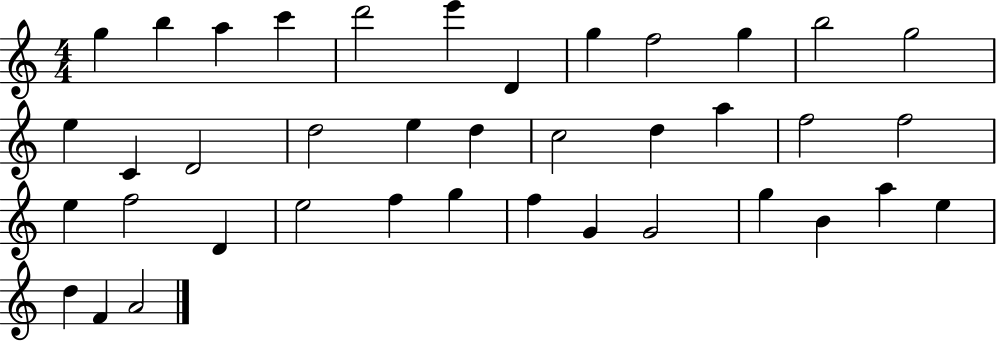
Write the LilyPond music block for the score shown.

{
  \clef treble
  \numericTimeSignature
  \time 4/4
  \key c \major
  g''4 b''4 a''4 c'''4 | d'''2 e'''4 d'4 | g''4 f''2 g''4 | b''2 g''2 | \break e''4 c'4 d'2 | d''2 e''4 d''4 | c''2 d''4 a''4 | f''2 f''2 | \break e''4 f''2 d'4 | e''2 f''4 g''4 | f''4 g'4 g'2 | g''4 b'4 a''4 e''4 | \break d''4 f'4 a'2 | \bar "|."
}